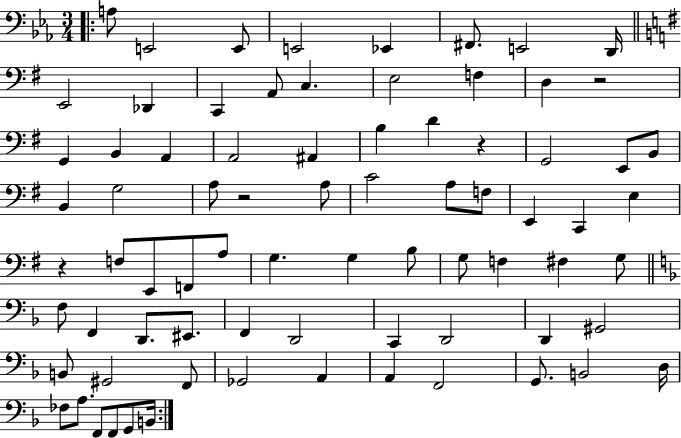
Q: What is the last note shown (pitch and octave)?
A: B2